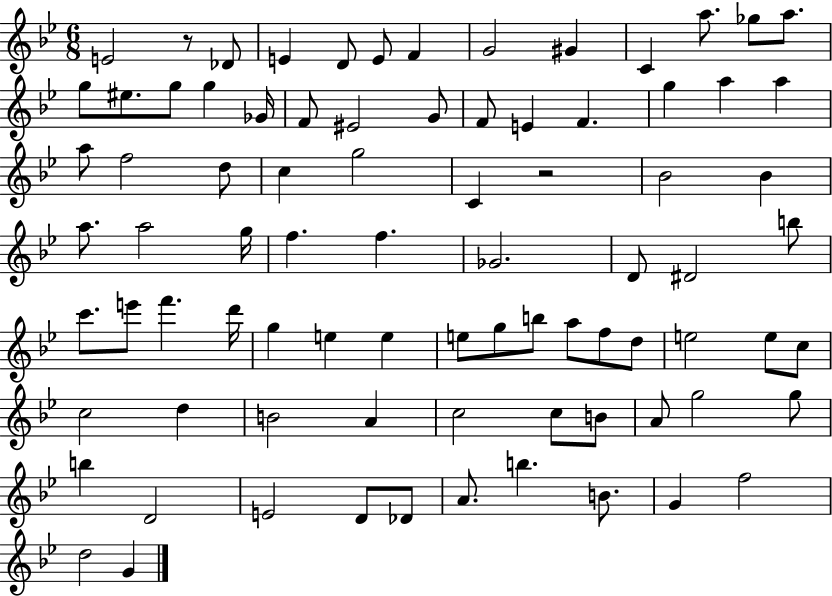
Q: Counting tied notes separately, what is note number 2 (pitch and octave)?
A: Db4